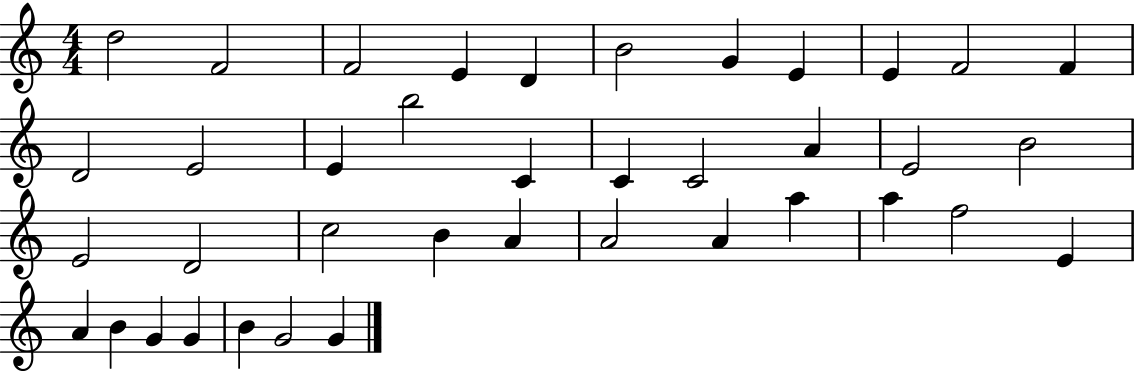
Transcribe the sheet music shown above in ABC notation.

X:1
T:
M:4/4
L:1/8
K:C
d4 F4 | F4 E2 D2 | B4 G2 E2 | E2 F4 F2 |
D4 E4 | E2 b4 C2 | C2 C4 A2 | E4 B4 |
E4 D4 | c4 B2 A2 | A4 A2 a2 | a2 f4 E2 |
A2 B2 G2 G2 | B2 G4 G2 |]